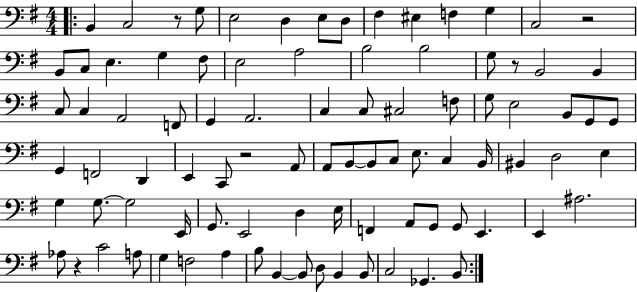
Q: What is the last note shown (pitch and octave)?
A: B2